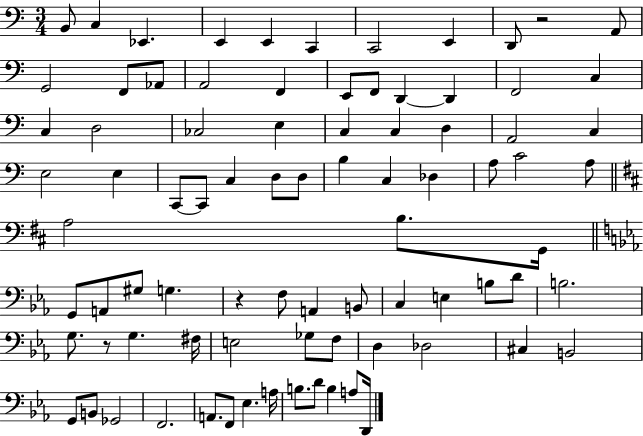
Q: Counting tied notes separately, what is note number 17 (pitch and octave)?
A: F2